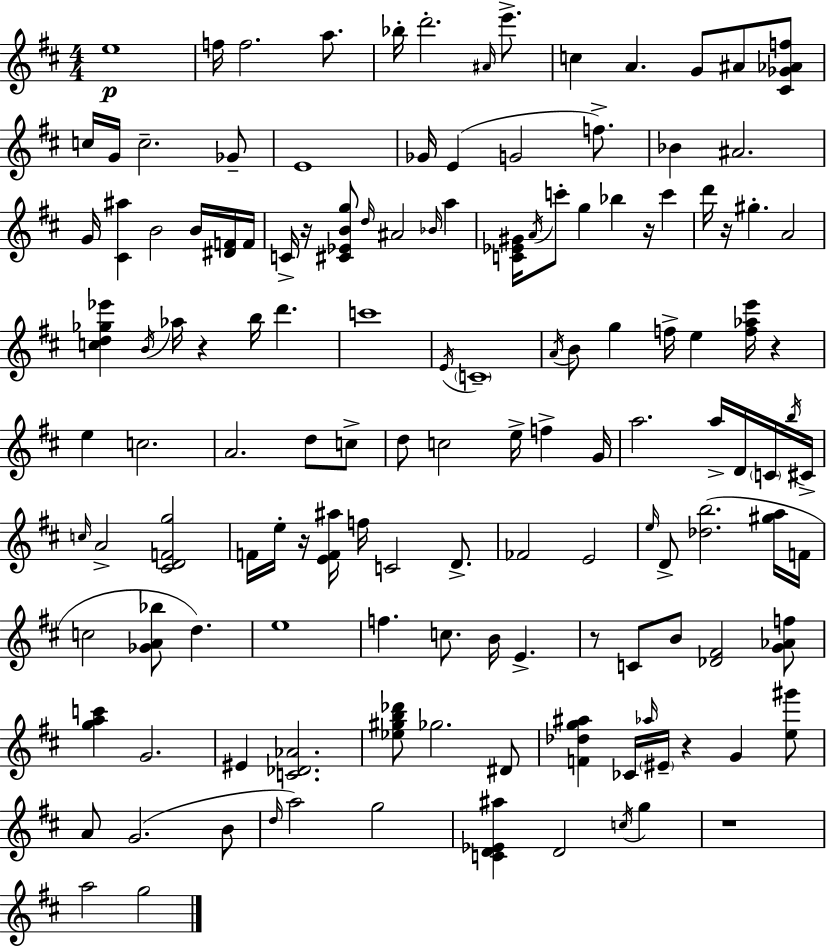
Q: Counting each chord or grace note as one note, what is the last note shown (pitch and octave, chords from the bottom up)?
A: G5